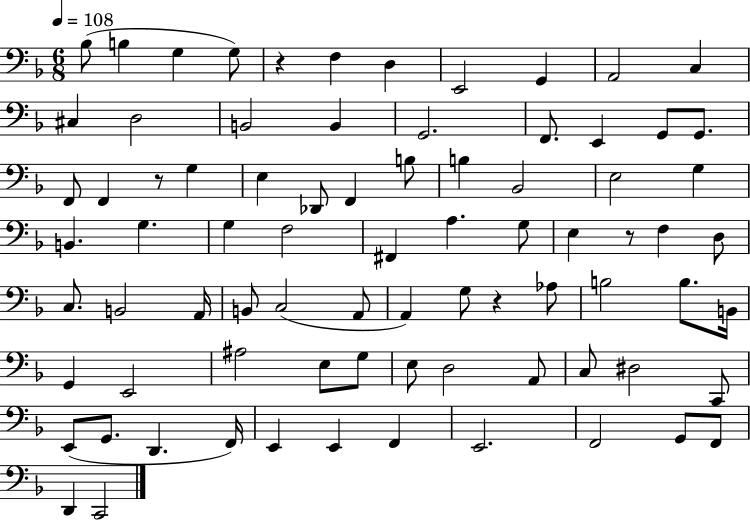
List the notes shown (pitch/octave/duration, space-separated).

Bb3/e B3/q G3/q G3/e R/q F3/q D3/q E2/h G2/q A2/h C3/q C#3/q D3/h B2/h B2/q G2/h. F2/e. E2/q G2/e G2/e. F2/e F2/q R/e G3/q E3/q Db2/e F2/q B3/e B3/q Bb2/h E3/h G3/q B2/q. G3/q. G3/q F3/h F#2/q A3/q. G3/e E3/q R/e F3/q D3/e C3/e. B2/h A2/s B2/e C3/h A2/e A2/q G3/e R/q Ab3/e B3/h B3/e. B2/s G2/q E2/h A#3/h E3/e G3/e E3/e D3/h A2/e C3/e D#3/h C2/e E2/e G2/e. D2/q. F2/s E2/q E2/q F2/q E2/h. F2/h G2/e F2/e D2/q C2/h